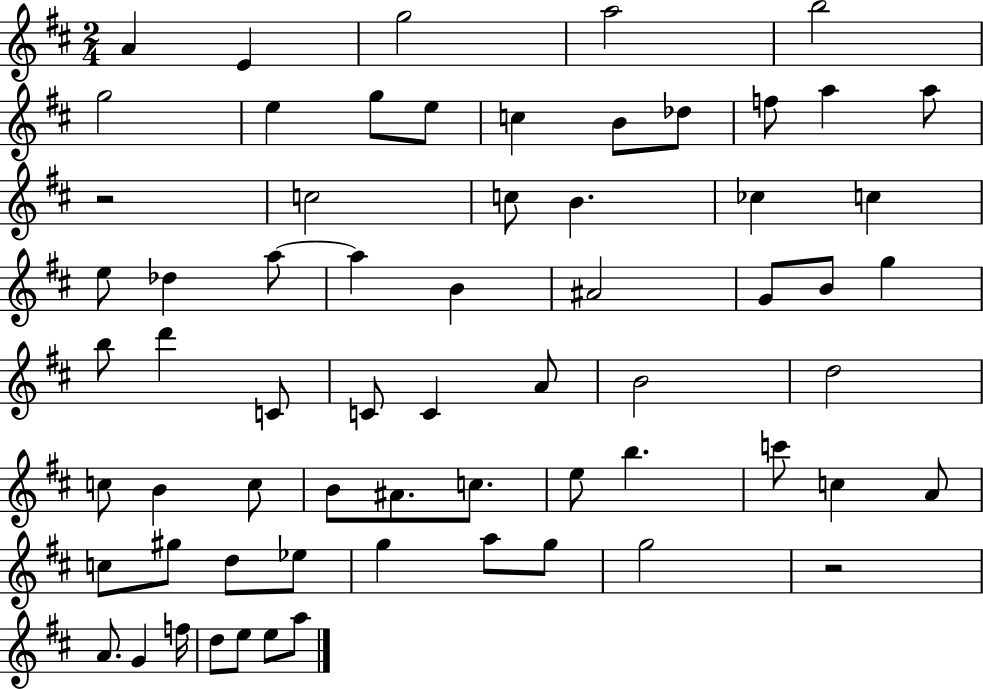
A4/q E4/q G5/h A5/h B5/h G5/h E5/q G5/e E5/e C5/q B4/e Db5/e F5/e A5/q A5/e R/h C5/h C5/e B4/q. Cb5/q C5/q E5/e Db5/q A5/e A5/q B4/q A#4/h G4/e B4/e G5/q B5/e D6/q C4/e C4/e C4/q A4/e B4/h D5/h C5/e B4/q C5/e B4/e A#4/e. C5/e. E5/e B5/q. C6/e C5/q A4/e C5/e G#5/e D5/e Eb5/e G5/q A5/e G5/e G5/h R/h A4/e. G4/q F5/s D5/e E5/e E5/e A5/e